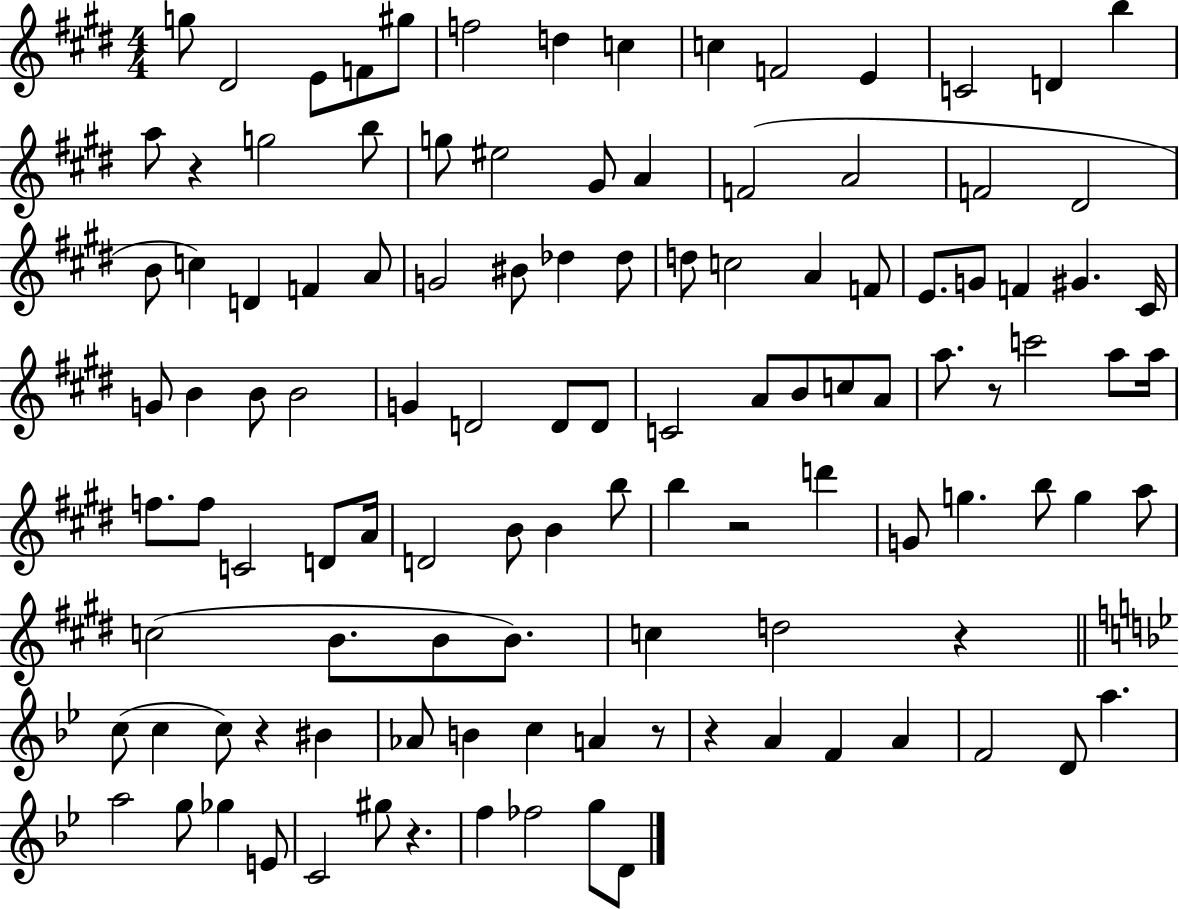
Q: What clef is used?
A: treble